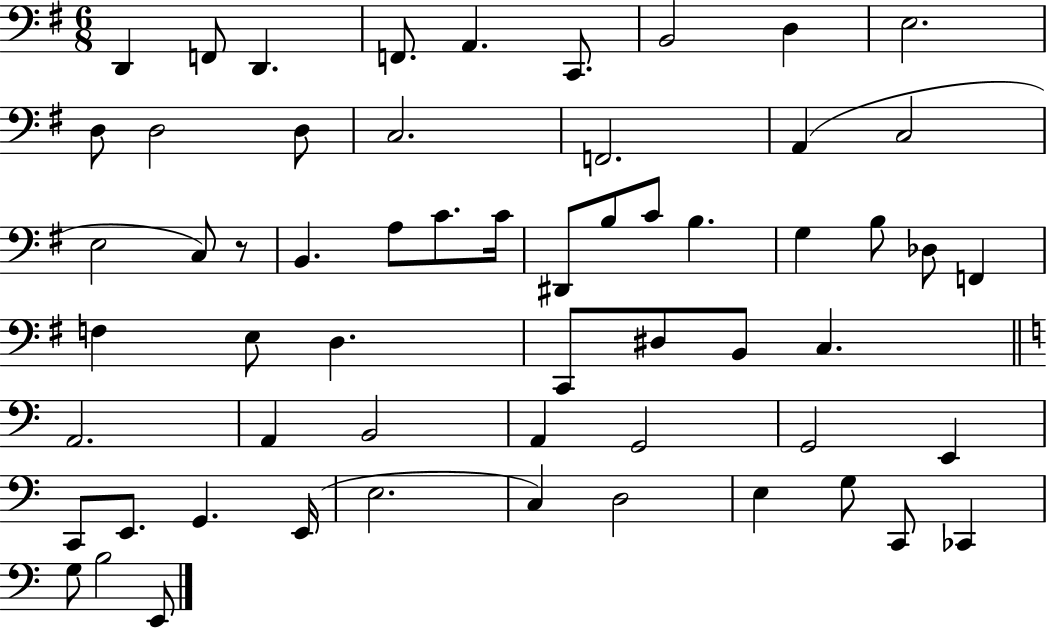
D2/q F2/e D2/q. F2/e. A2/q. C2/e. B2/h D3/q E3/h. D3/e D3/h D3/e C3/h. F2/h. A2/q C3/h E3/h C3/e R/e B2/q. A3/e C4/e. C4/s D#2/e B3/e C4/e B3/q. G3/q B3/e Db3/e F2/q F3/q E3/e D3/q. C2/e D#3/e B2/e C3/q. A2/h. A2/q B2/h A2/q G2/h G2/h E2/q C2/e E2/e. G2/q. E2/s E3/h. C3/q D3/h E3/q G3/e C2/e Cb2/q G3/e B3/h E2/e